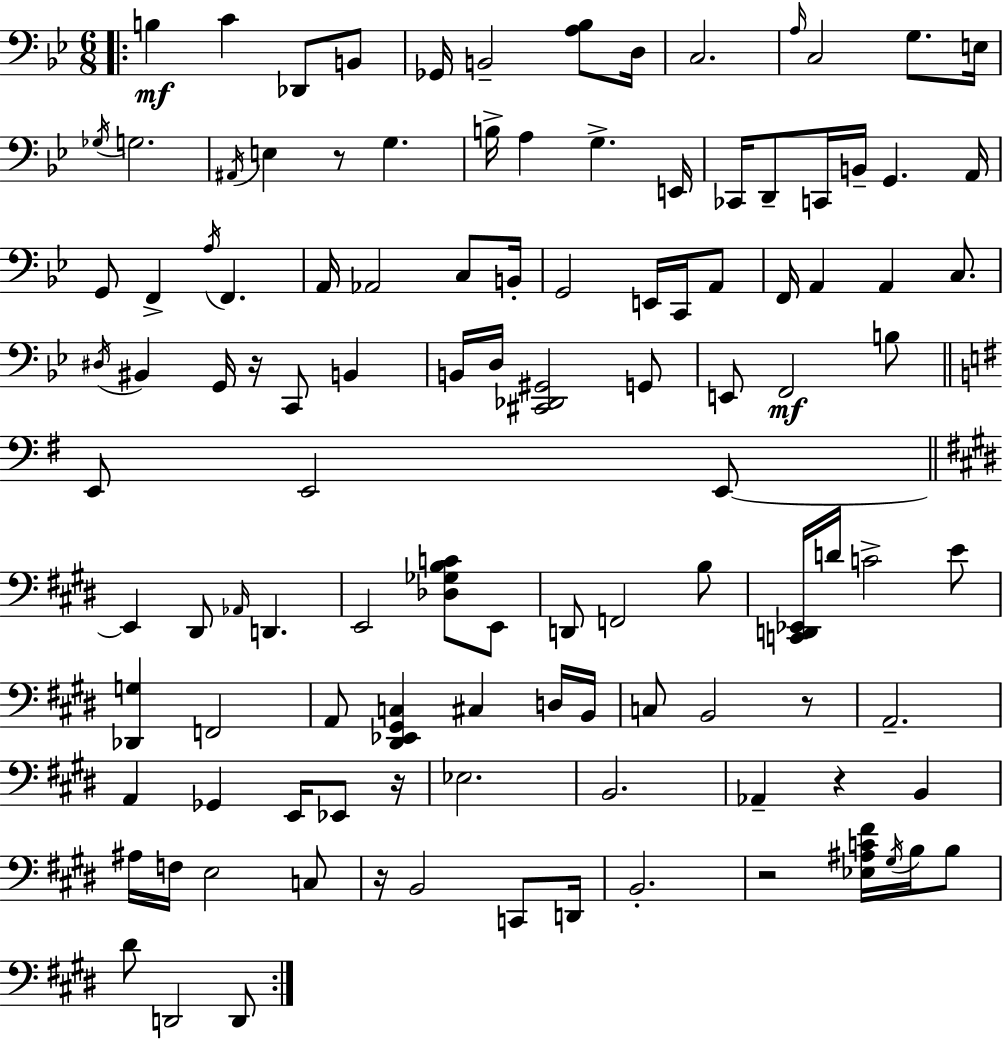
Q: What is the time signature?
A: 6/8